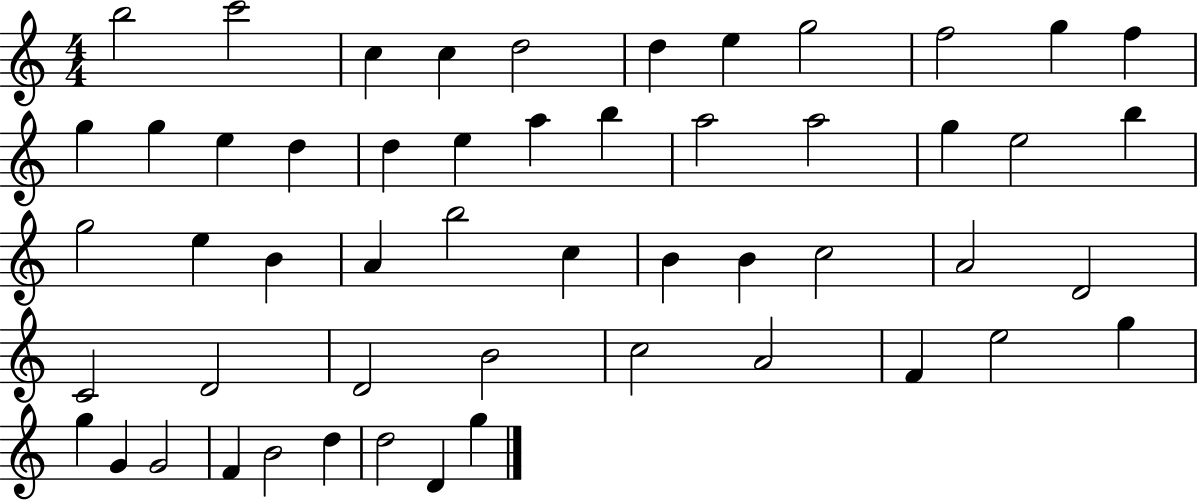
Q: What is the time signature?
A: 4/4